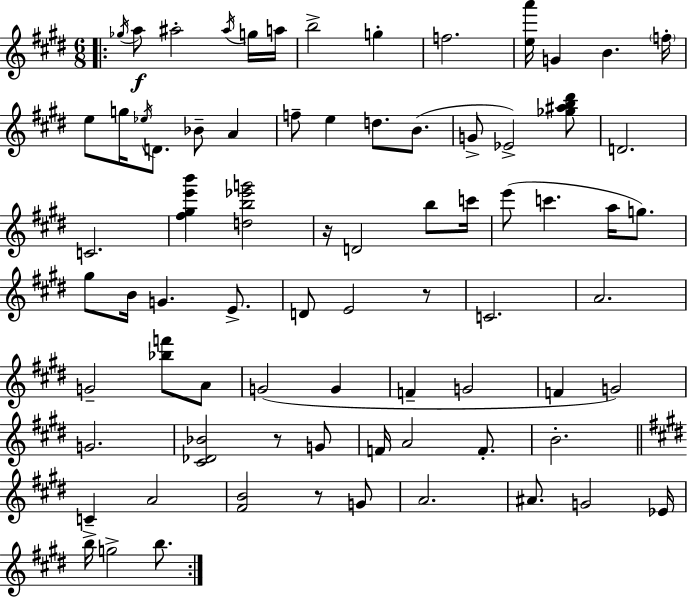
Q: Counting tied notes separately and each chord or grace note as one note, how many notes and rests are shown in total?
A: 76